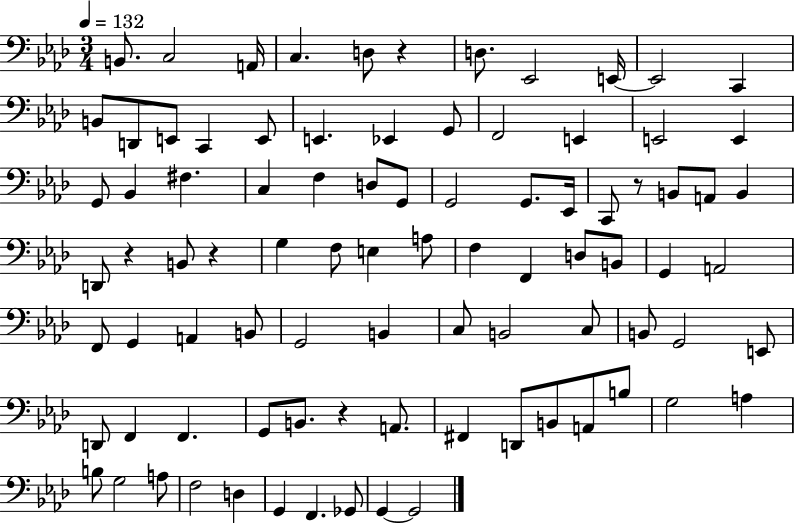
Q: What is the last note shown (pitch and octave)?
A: G2